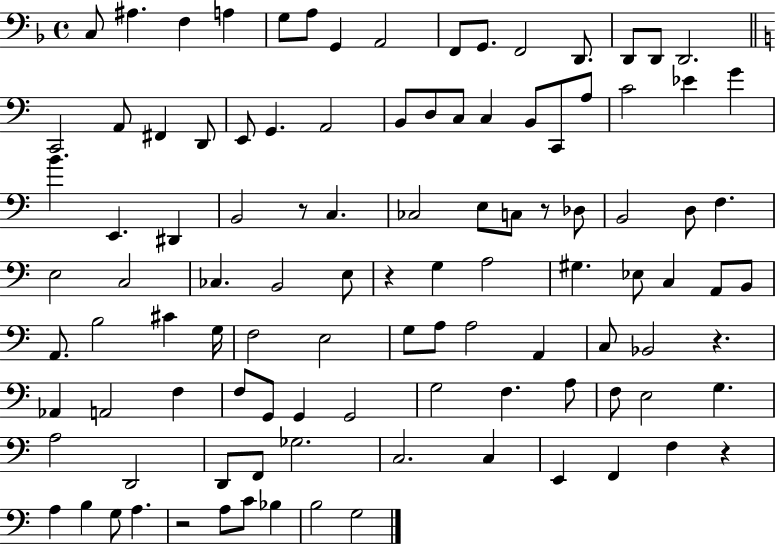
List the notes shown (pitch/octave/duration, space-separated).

C3/e A#3/q. F3/q A3/q G3/e A3/e G2/q A2/h F2/e G2/e. F2/h D2/e. D2/e D2/e D2/h. C2/h A2/e F#2/q D2/e E2/e G2/q. A2/h B2/e D3/e C3/e C3/q B2/e C2/e A3/e C4/h Eb4/q G4/q B4/q. E2/q. D#2/q B2/h R/e C3/q. Cb3/h E3/e C3/e R/e Db3/e B2/h D3/e F3/q. E3/h C3/h Cb3/q. B2/h E3/e R/q G3/q A3/h G#3/q. Eb3/e C3/q A2/e B2/e A2/e. B3/h C#4/q G3/s F3/h E3/h G3/e A3/e A3/h A2/q C3/e Bb2/h R/q. Ab2/q A2/h F3/q F3/e G2/e G2/q G2/h G3/h F3/q. A3/e F3/e E3/h G3/q. A3/h D2/h D2/e F2/e Gb3/h. C3/h. C3/q E2/q F2/q F3/q R/q A3/q B3/q G3/e A3/q. R/h A3/e C4/e Bb3/q B3/h G3/h